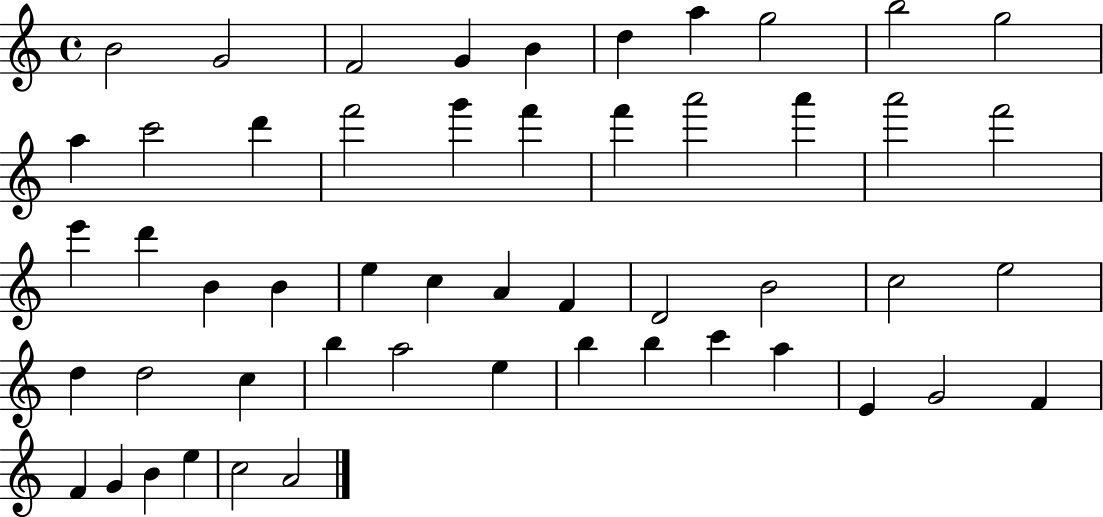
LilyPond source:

{
  \clef treble
  \time 4/4
  \defaultTimeSignature
  \key c \major
  b'2 g'2 | f'2 g'4 b'4 | d''4 a''4 g''2 | b''2 g''2 | \break a''4 c'''2 d'''4 | f'''2 g'''4 f'''4 | f'''4 a'''2 a'''4 | a'''2 f'''2 | \break e'''4 d'''4 b'4 b'4 | e''4 c''4 a'4 f'4 | d'2 b'2 | c''2 e''2 | \break d''4 d''2 c''4 | b''4 a''2 e''4 | b''4 b''4 c'''4 a''4 | e'4 g'2 f'4 | \break f'4 g'4 b'4 e''4 | c''2 a'2 | \bar "|."
}